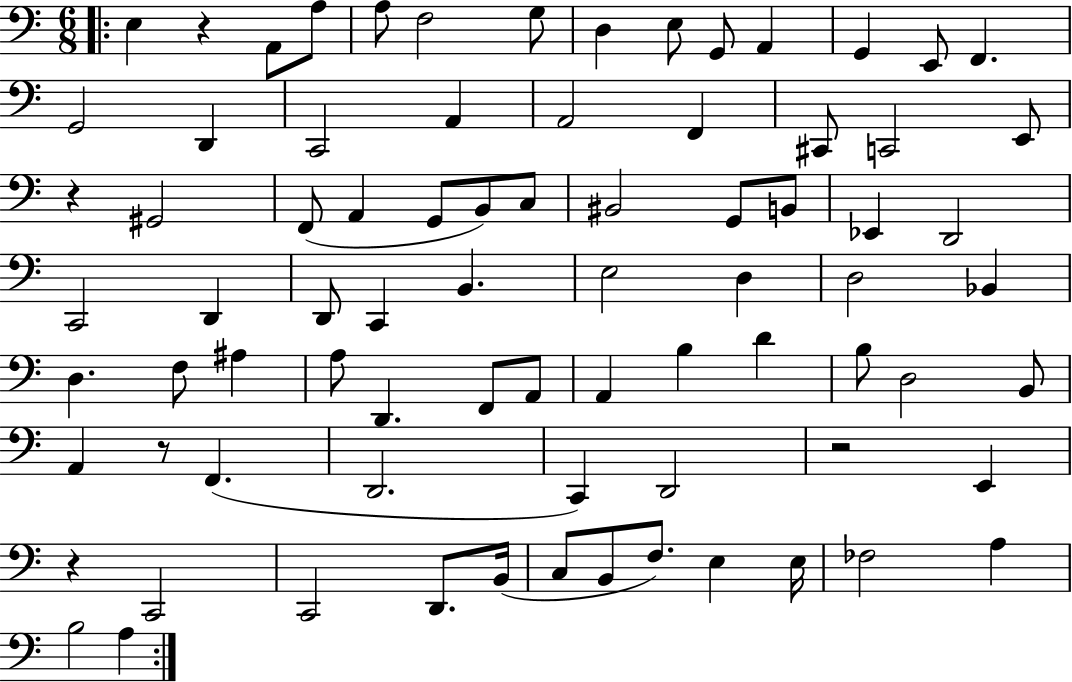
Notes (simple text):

E3/q R/q A2/e A3/e A3/e F3/h G3/e D3/q E3/e G2/e A2/q G2/q E2/e F2/q. G2/h D2/q C2/h A2/q A2/h F2/q C#2/e C2/h E2/e R/q G#2/h F2/e A2/q G2/e B2/e C3/e B#2/h G2/e B2/e Eb2/q D2/h C2/h D2/q D2/e C2/q B2/q. E3/h D3/q D3/h Bb2/q D3/q. F3/e A#3/q A3/e D2/q. F2/e A2/e A2/q B3/q D4/q B3/e D3/h B2/e A2/q R/e F2/q. D2/h. C2/q D2/h R/h E2/q R/q C2/h C2/h D2/e. B2/s C3/e B2/e F3/e. E3/q E3/s Fb3/h A3/q B3/h A3/q